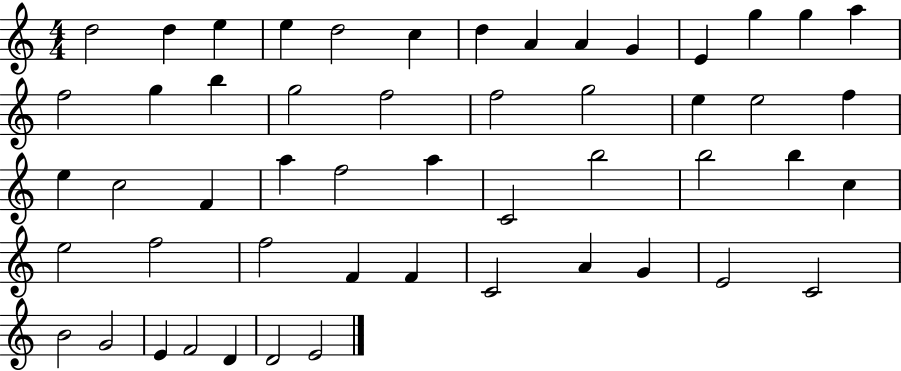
D5/h D5/q E5/q E5/q D5/h C5/q D5/q A4/q A4/q G4/q E4/q G5/q G5/q A5/q F5/h G5/q B5/q G5/h F5/h F5/h G5/h E5/q E5/h F5/q E5/q C5/h F4/q A5/q F5/h A5/q C4/h B5/h B5/h B5/q C5/q E5/h F5/h F5/h F4/q F4/q C4/h A4/q G4/q E4/h C4/h B4/h G4/h E4/q F4/h D4/q D4/h E4/h